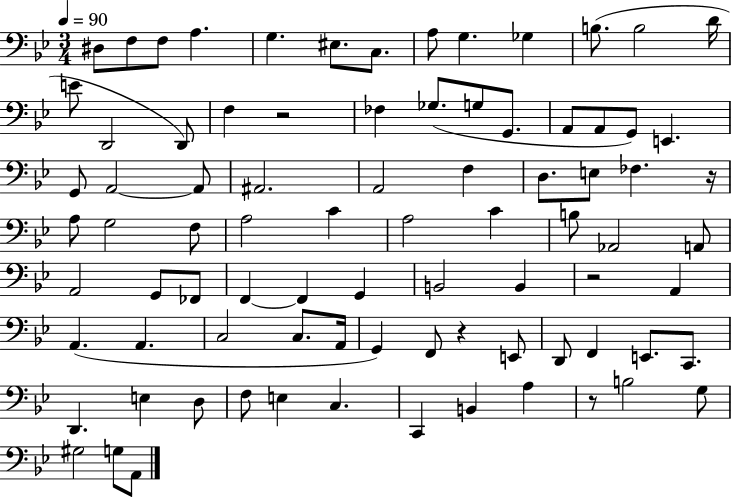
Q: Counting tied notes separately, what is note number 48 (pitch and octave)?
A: F2